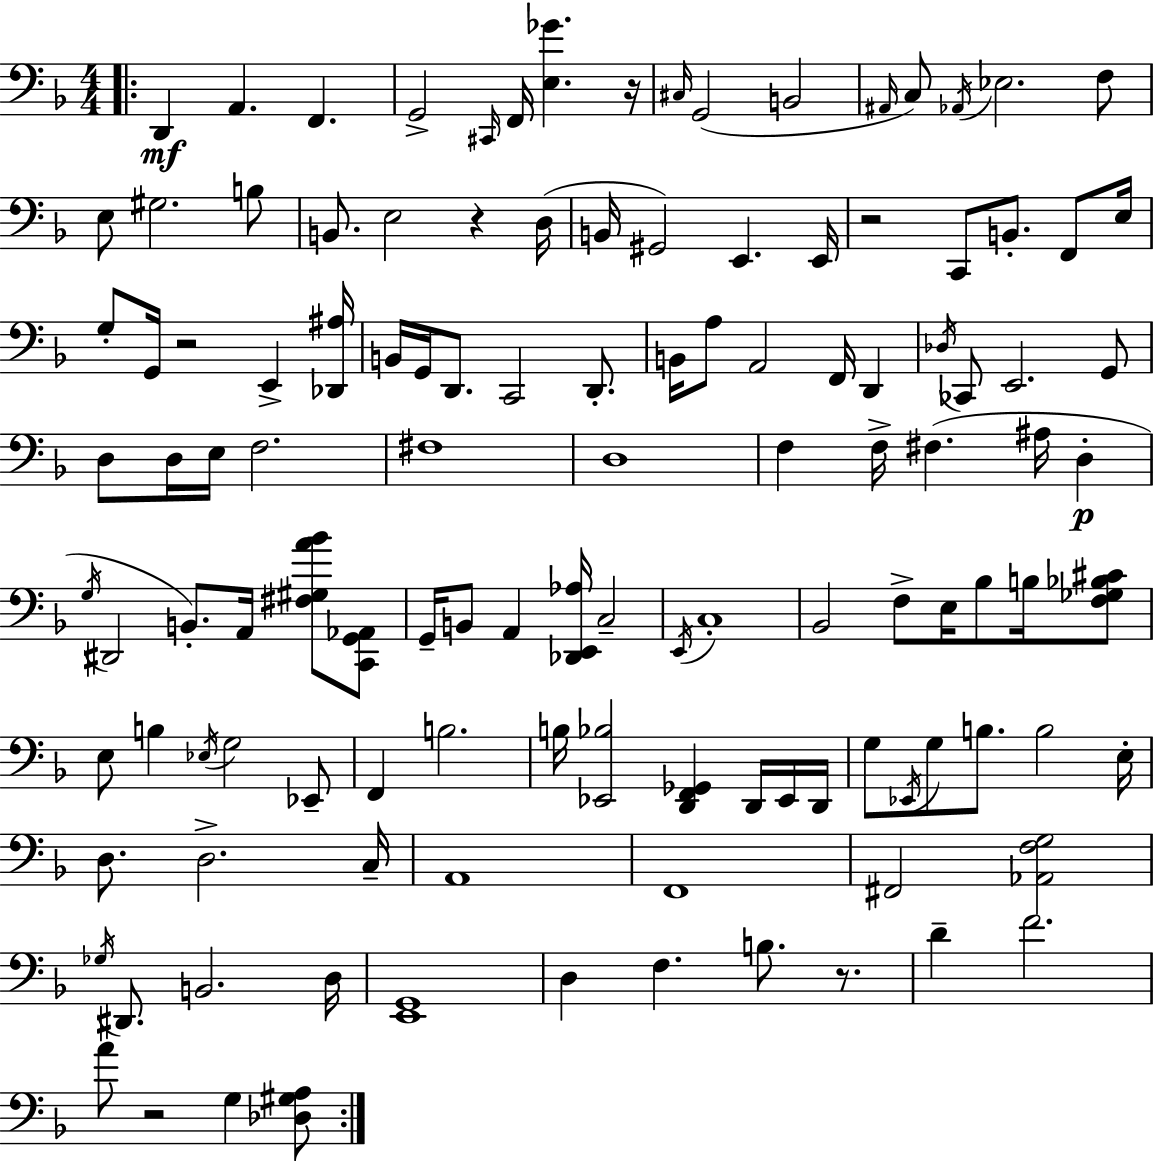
X:1
T:
M:4/4
L:1/8
K:Dm clef=bass
|: !mf!D,,2 A,,3 F,,3 | !accent!G,,4 {^C,,/2} F,,/2 [E,_G]3 z/2 | {^C,/2} (G,,4 =B,,4 | {^A,,/2} C,) {/_A,,/2} _E,6 F, |
E, ^G,6 =B, | =B,,3/2 E,4 z2 (D,/2 | =B,,/2 ^G,,4) E,,3 E,,/2 | z4 C,, .=B,,3/2 F,, E,/2 |
.G, G,,/2 z4 !accent!E,,2 [_D,,^A,]/2 | =B,,/2 G,,/2 D,,3/2 C,,4 .D,,3/2 | =B,,/2 A, A,,4 F,,/2 D,,2 | {/_D,/2} _C,, E,,6 G,, |
D, D,/2 E,/2 F,6 | ^F,8 | D,8 | F,2 !accent!F,/2 (^F,3 ^A,/2 !p!.D,2 |
{/G,/2} ^D,,4 .=B,,3/2) A,,/2 [^F,^G,A_B] [C,,=G,,_A,,] | !tenuto!G,,/2 =B,, A,,2 [_D,,E,,_A,]/2 !tenuto!C,4 | {/E,,/2} .C,8 | B,,4 !accent!F, E,/2 B, =B,/2 [F,_G,_B,^C] |
E, =B,2 {/_E,/2} G,4 !tenuto!_E,, | F,,2 =B,6 | =B,/2 [_E,,_B,]4 [D,,F,,_G,,]2 D,,/2 _E,,/2 D,,/2 | G, {/_E,,/2} G, =B,3/2 =B,4 .=E,/2 |
D,3/2 !accent!D,6 !tenuto!C,/2 | A,,8 | F,,8 | ^F,,4 [_A,,=F,G,]4 |
{/_G,/2} ^D,,3/2 =B,,6 =D,/2 | [E,,G,,]8 | D,2 F,3 =B,3/2 z3/2 | !tenuto!D2 F6 |
A z4 G,2 [_D,^G,A,] :|